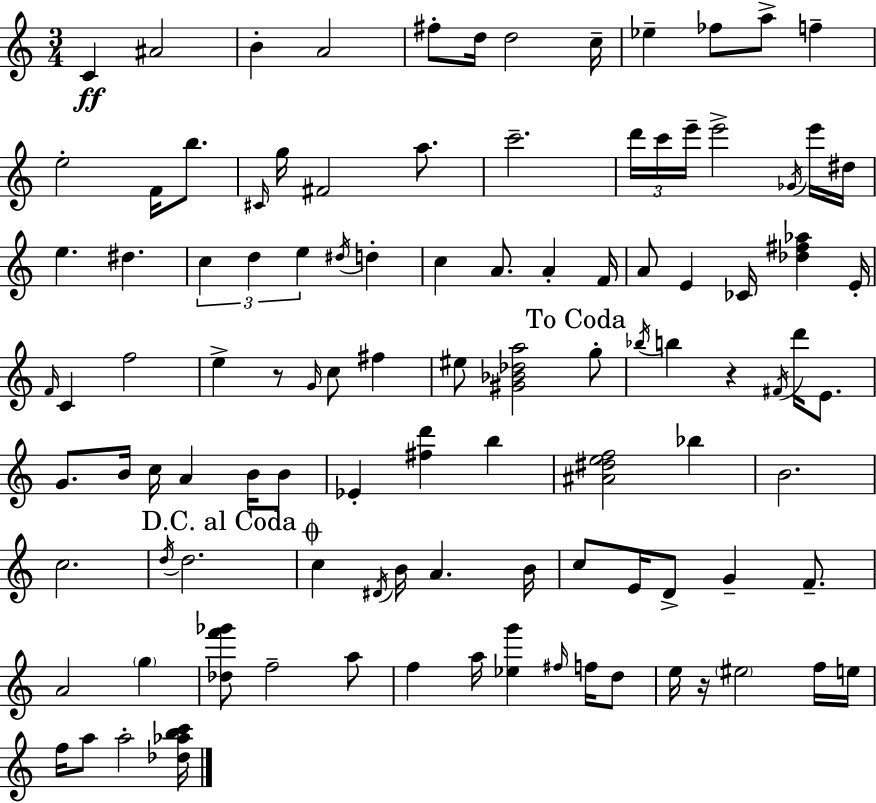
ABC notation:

X:1
T:
M:3/4
L:1/8
K:Am
!ff!C2 ^A4 | .B2 A4 | .^f d/2 d4 !tenuto!c/2 | !tenuto!_e2 _f !accent!a !tenuto!=f2 |
.e4 F/2 b3/2 | {^C/2} g/2 ^F4 a3/2 | !tenuto!c'6 | (3d'/2 c'/2 !tenuto!e'/2 !accent!e'4 {/_G/2} e'/2 ^d/2 |
e3 ^d3 | (3c2 d2 e2 {/^d/2} .=d2 | c2 A3/2 .A2 F/2 | A E2 _C/2 [_d^f_a]2 .E/2 |
{F/2} C2 f4 | !accent!e2 z {G/2} c ^f2 | ^e [^G_B_da]4 .=g "^To Coda"| {/_b/2} =b2 z2 {/^F/2} d'/2 E3/2 |
G3/2 B/2 c/2 A2 B/2 B | ._E2 [^fd']2 b2 | [^A^def]4 _b2 | B6 |
c6 | {/d/2} d6 "^D.C. al Coda"| !coda!c2 {/^D/2} B/2 A3 B/2 | c E/2 !accent!D !tenuto!G2 !tenuto!F3/2 |
A4 g2 | [_df'_g'] !tenuto!f4 a | f2 a/2 [_eg']2 {^f/2} =f/2 d | e/2 z/2 ^e4 f/2 =e/2 |
f/2 a .a4 [_d_abc']/2 |]